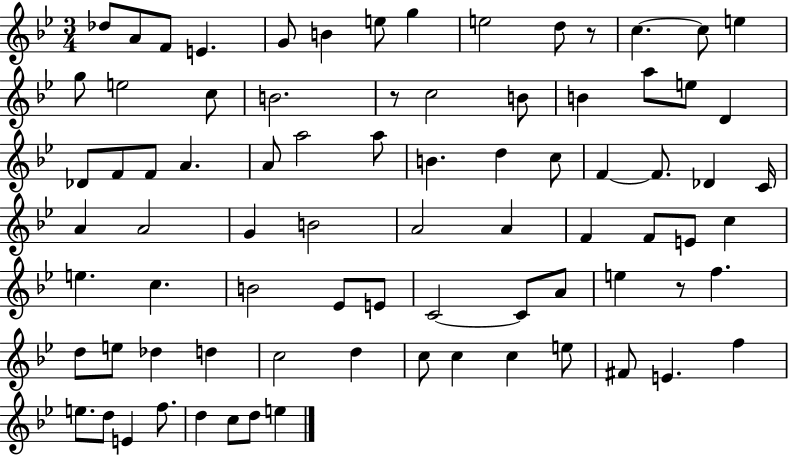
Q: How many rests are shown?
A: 3